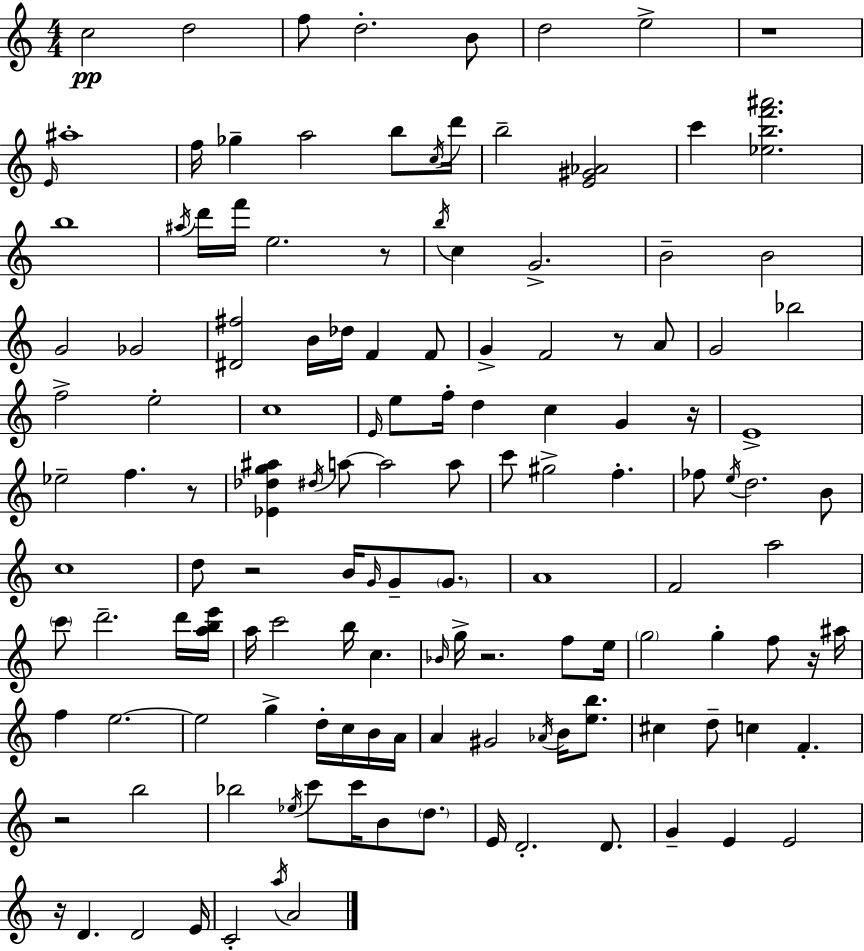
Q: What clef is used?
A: treble